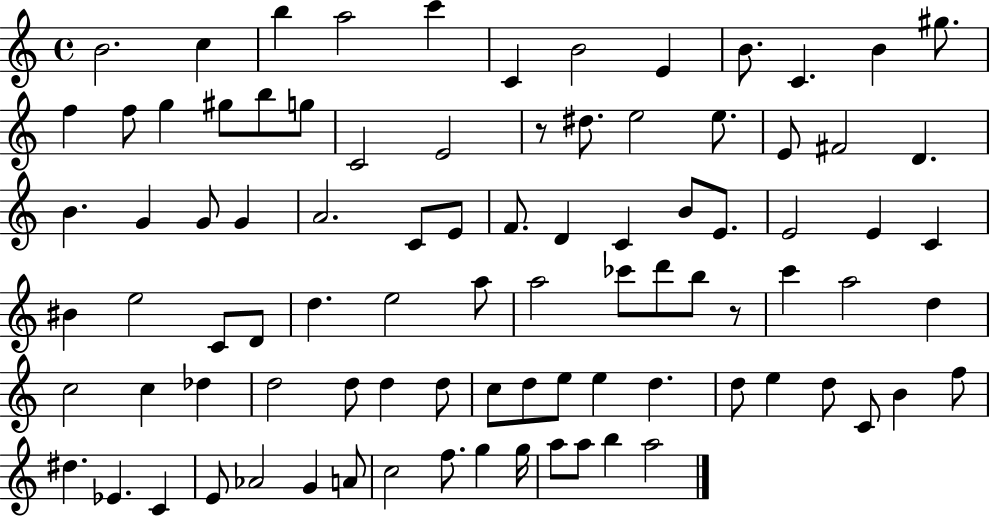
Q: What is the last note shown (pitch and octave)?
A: A5